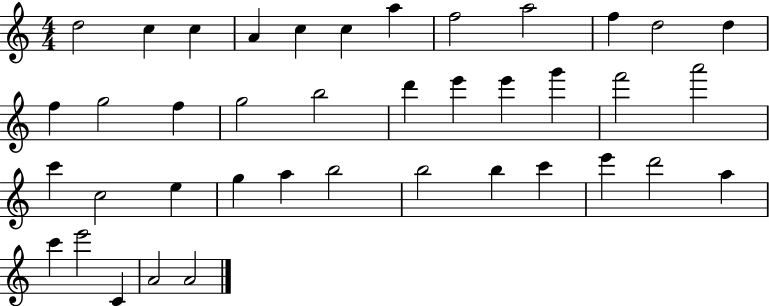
{
  \clef treble
  \numericTimeSignature
  \time 4/4
  \key c \major
  d''2 c''4 c''4 | a'4 c''4 c''4 a''4 | f''2 a''2 | f''4 d''2 d''4 | \break f''4 g''2 f''4 | g''2 b''2 | d'''4 e'''4 e'''4 g'''4 | f'''2 a'''2 | \break c'''4 c''2 e''4 | g''4 a''4 b''2 | b''2 b''4 c'''4 | e'''4 d'''2 a''4 | \break c'''4 e'''2 c'4 | a'2 a'2 | \bar "|."
}